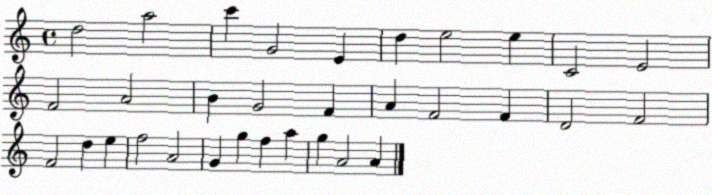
X:1
T:
M:C
L:1/8
K:C
d4 a4 | c'2 G4 E2 | d2 e4 e2 | C4 E4 |
F4 A4 | B2 G4 F2 | A2 F4 F2 | D4 F4 |
F4 d2 e2 | f4 A4 | G2 g2 f2 a2 | g2 A4 A2 |]